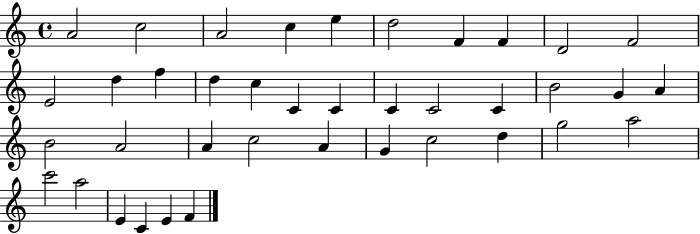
X:1
T:
M:C
L:1/8
K:C
A4 c4 | A4 c2 e2 | d4 F2 F2 | D4 F4 |
E4 d2 f2 | d2 c2 C2 C2 | C2 C4 C2 | B4 G2 A2 |
B4 A4 | A2 c4 A2 | G2 c4 d2 | g4 a4 |
c'4 a4 | E2 C2 E2 F2 |]